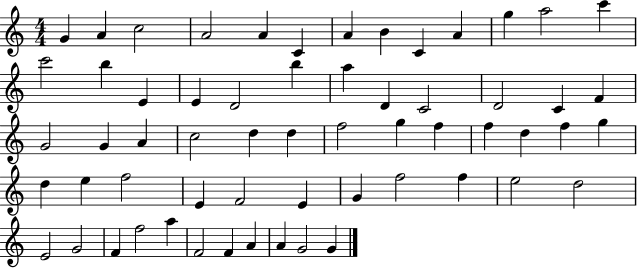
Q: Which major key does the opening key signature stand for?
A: C major